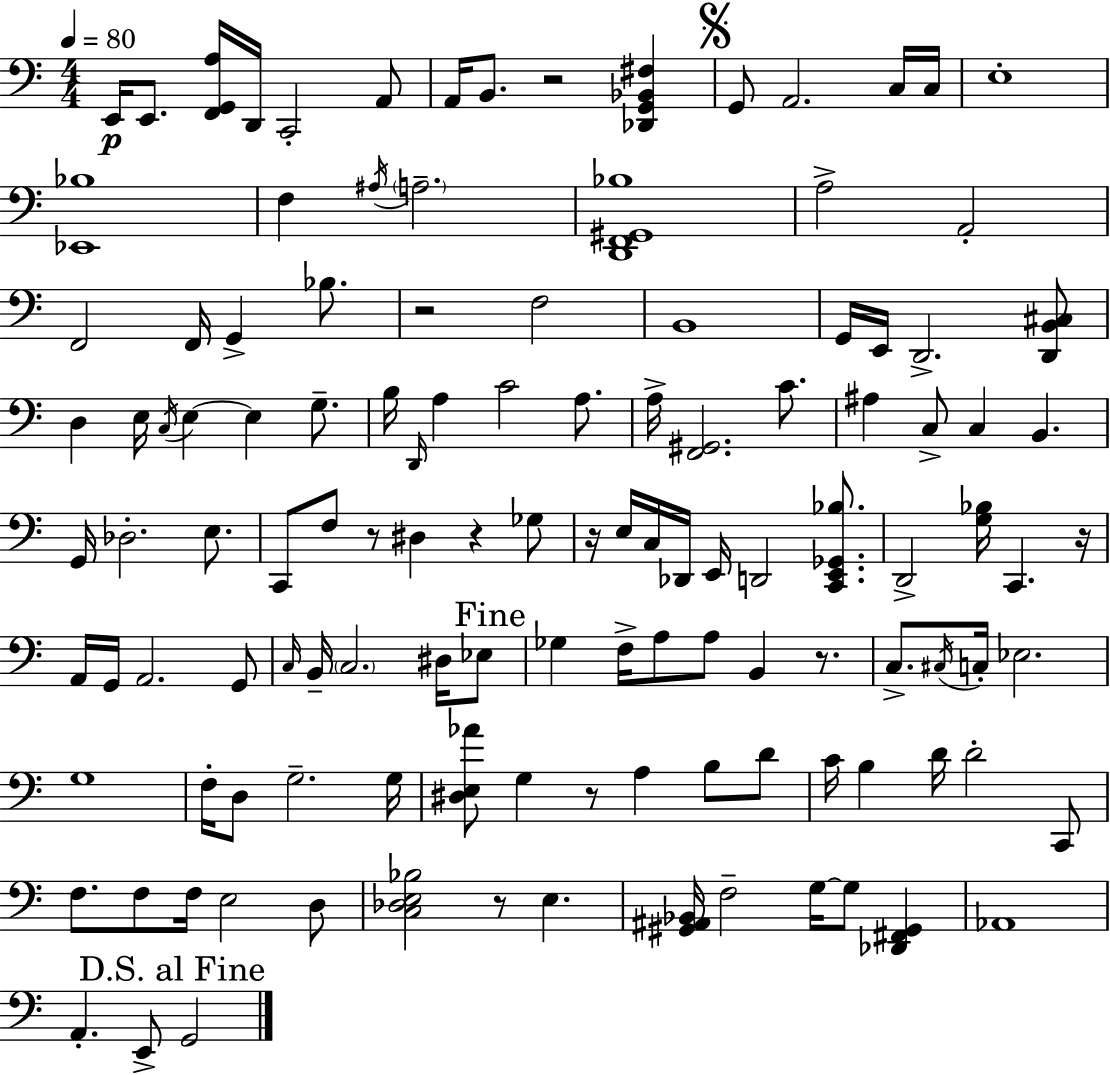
X:1
T:
M:4/4
L:1/8
Q:1/4=80
K:Am clef=bass
!p!E,,/2 E,,3/2 [F,,G,,A,]/2 D,,/2 .C,,4 A,, | A,,/2 B,,3/2 z4 [_D,,G,,_B,,^F,]2 !segno!| G,, A,,6 C,/2 C,/2 | .E,8 |
[_E,,_B,]8 | F,2 {/^A,/2} !tenuto!=A,6 | [D,,F,,^G,,_B,]8 | !accent!A,4 .A,,4 |
F,,4 F,,/2 !accent!G,,2 _B,3/2 | z4 F,4 | B,,8 | G,,/2 E,,/2 !accent!D,,6 [D,,B,,^C,] |
D,2 E,/2 {/C,/2} E,2- E,2 !tenuto!G,3/2 | B,/2 {D,,/2} A,2 C4 A,3/2 | !accent!A,/2 [F,,^G,,]6 C3/2 | ^A,2 !accent!C, C,2 B,,3 |
G,,/2 ._D,6 E,3/2 | C,, F, z ^D,2 z2 _G, | z/2 E,/2 C,/2 _D,,/2 E,,/2 =D,,4 [C,,E,,_G,,_B,]3/2 | !accent!D,,4 [G,_B,]/2 C,,3 z/2 |
A,,/2 G,,/2 A,,6 G,, | {C,/2} !tenuto!B,,/2 C,6 ^D,/2 _E, "^Fine"| _G,2 !accent!F,/2 A, A, B,,2 z3/2 | !accent!C,3/2 {/^C,/2} .=C,/2 _E,6 |
G,8 | .F,/2 D, !tenuto!G,6 G,/2 | [^D,E,_A] G,2 z =A,2 B, =D | C/2 B,2 D/2 .D4 C,, |
F,3/2 F, F,/2 E,4 D, | [C,_D,E,_B,]4 z E,3 | [^G,,^A,,_B,,]/2 !tenuto!F,4 =G,/2- =G, [_D,,^F,,^G,,]2 | _A,,8 |
.A,,3 !accent!E,, G,,4 "^D.S. al Fine"|]